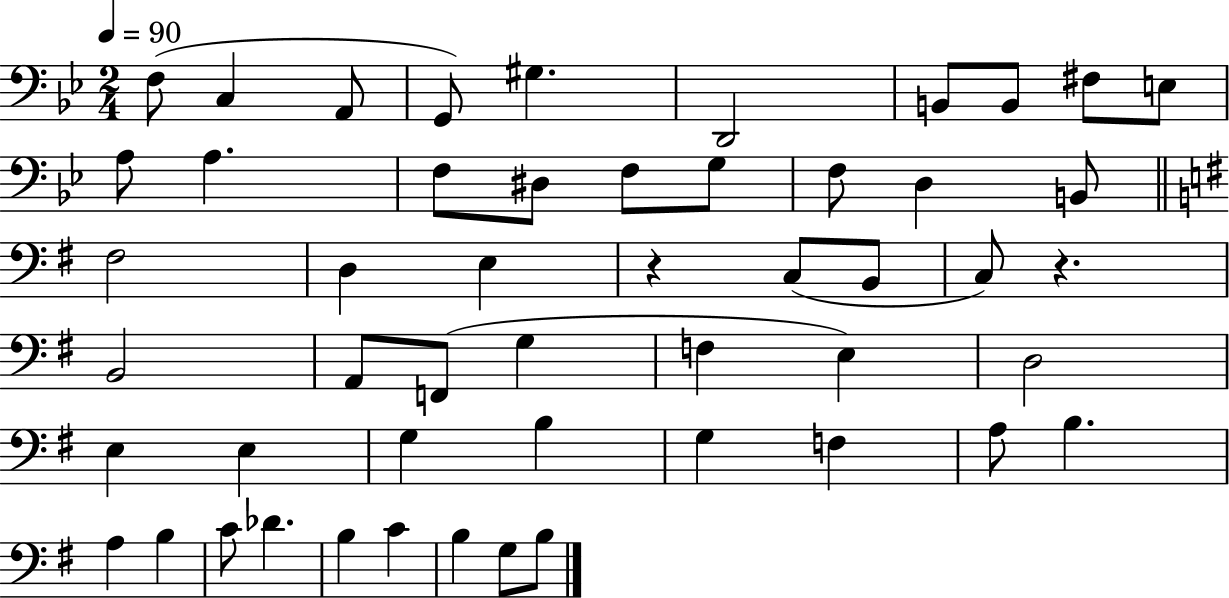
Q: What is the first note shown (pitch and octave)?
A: F3